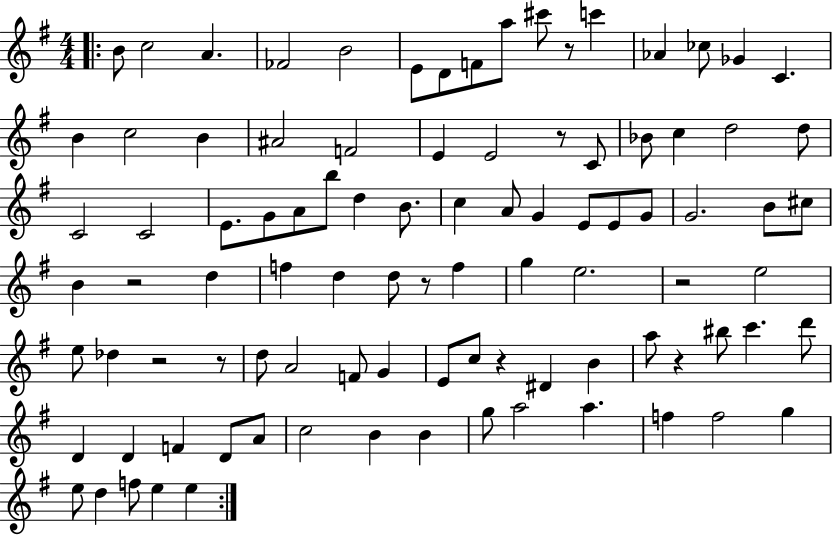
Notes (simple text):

B4/e C5/h A4/q. Fb4/h B4/h E4/e D4/e F4/e A5/e C#6/e R/e C6/q Ab4/q Cb5/e Gb4/q C4/q. B4/q C5/h B4/q A#4/h F4/h E4/q E4/h R/e C4/e Bb4/e C5/q D5/h D5/e C4/h C4/h E4/e. G4/e A4/e B5/e D5/q B4/e. C5/q A4/e G4/q E4/e E4/e G4/e G4/h. B4/e C#5/e B4/q R/h D5/q F5/q D5/q D5/e R/e F5/q G5/q E5/h. R/h E5/h E5/e Db5/q R/h R/e D5/e A4/h F4/e G4/q E4/e C5/e R/q D#4/q B4/q A5/e R/q B#5/e C6/q. D6/e D4/q D4/q F4/q D4/e A4/e C5/h B4/q B4/q G5/e A5/h A5/q. F5/q F5/h G5/q E5/e D5/q F5/e E5/q E5/q